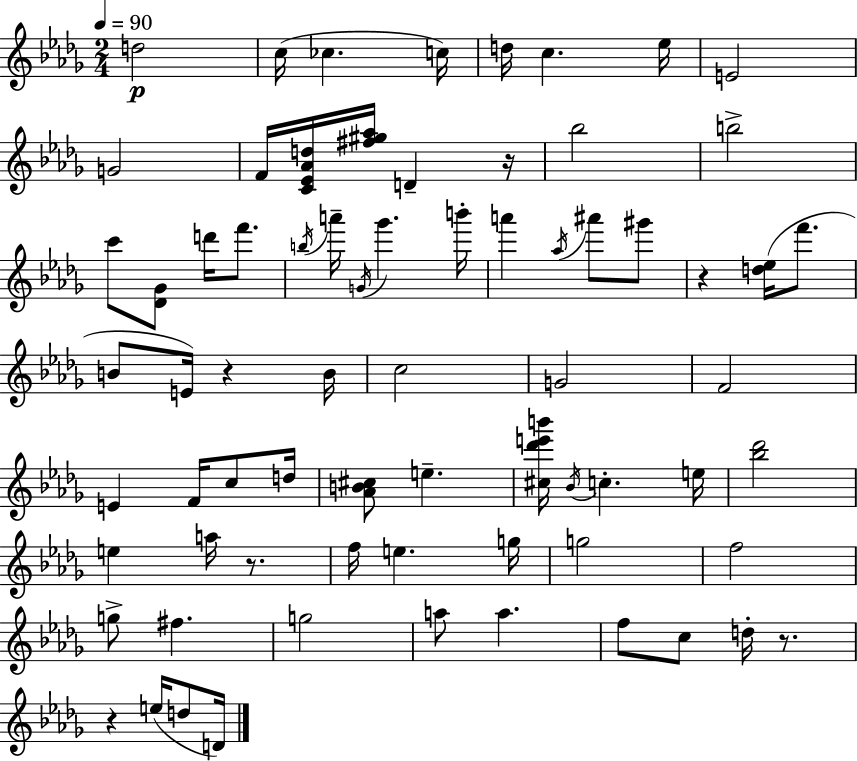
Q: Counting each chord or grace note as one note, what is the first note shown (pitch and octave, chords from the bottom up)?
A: D5